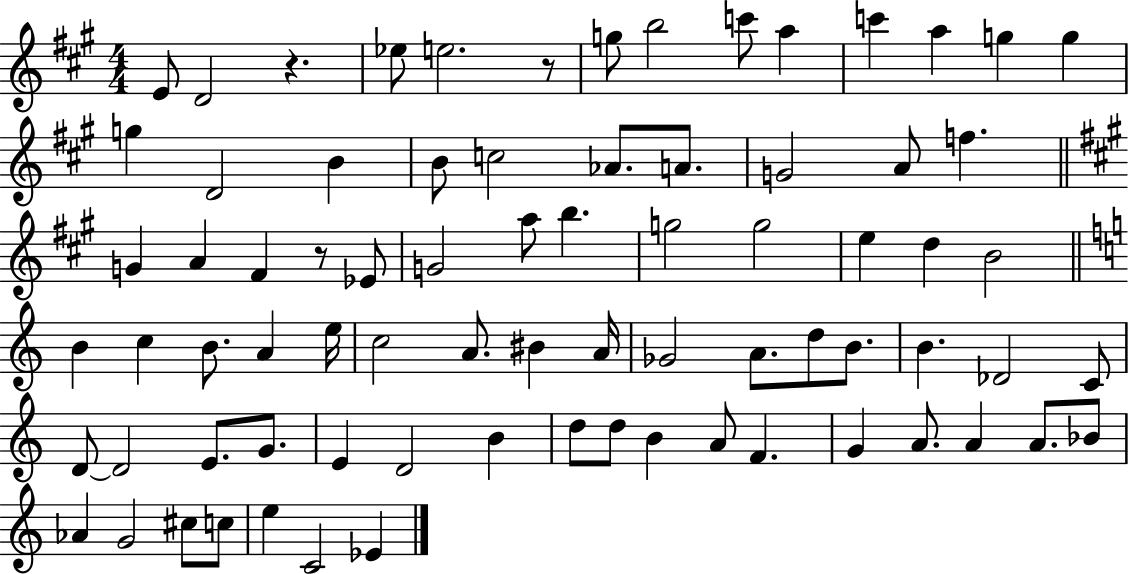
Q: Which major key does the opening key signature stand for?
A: A major